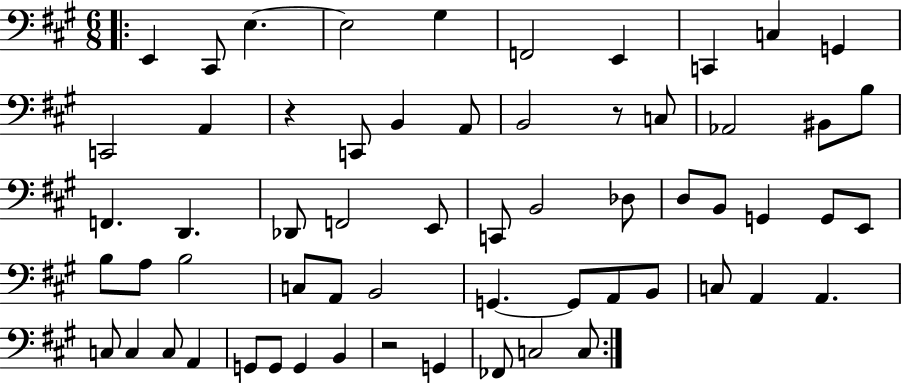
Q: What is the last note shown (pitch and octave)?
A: C3